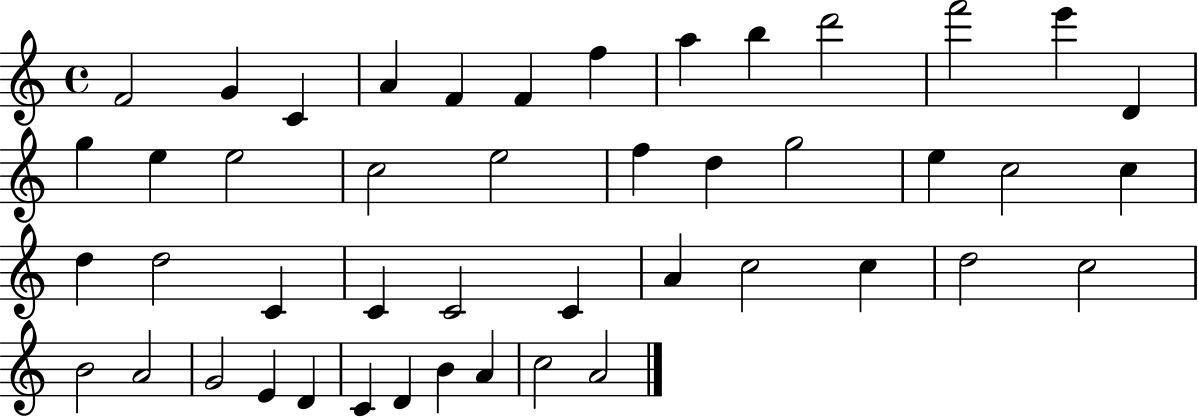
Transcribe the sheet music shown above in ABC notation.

X:1
T:
M:C
L:1/8
K:C
F4 G2 C2 | A2 F2 F2 f2 | a2 b2 d'4 | f'4 e'2 D2 |
g2 e2 e4 | c4 e4 | f2 d2 g4 | e2 c4 c2 |
d2 d4 C2 | C2 C4 C2 | A2 c4 c2 | d4 c4 |
B4 A4 | G4 E2 D2 | C2 D2 B2 A2 | c4 A4 |]